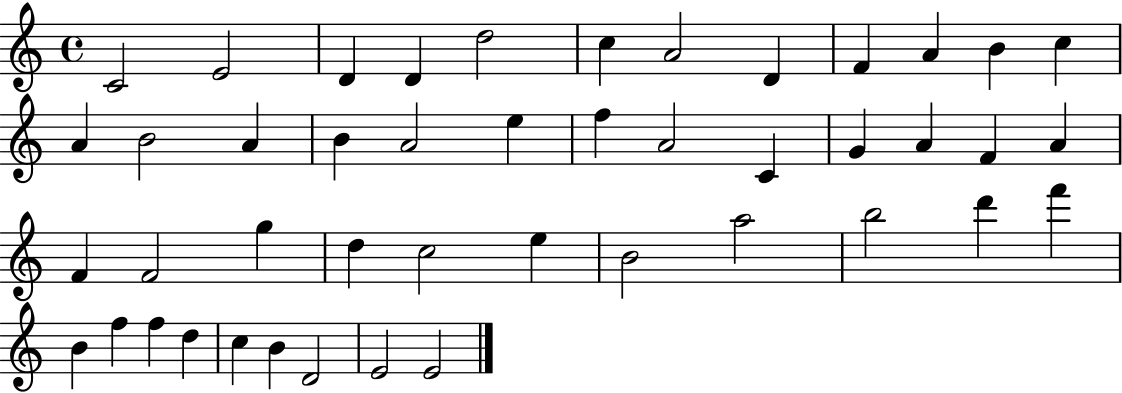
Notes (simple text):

C4/h E4/h D4/q D4/q D5/h C5/q A4/h D4/q F4/q A4/q B4/q C5/q A4/q B4/h A4/q B4/q A4/h E5/q F5/q A4/h C4/q G4/q A4/q F4/q A4/q F4/q F4/h G5/q D5/q C5/h E5/q B4/h A5/h B5/h D6/q F6/q B4/q F5/q F5/q D5/q C5/q B4/q D4/h E4/h E4/h